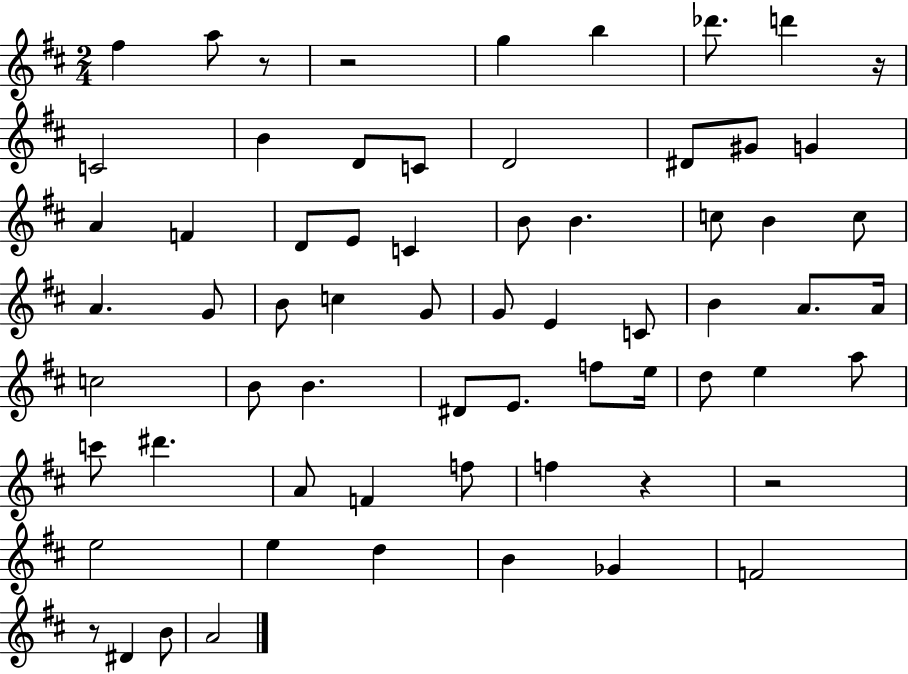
F#5/q A5/e R/e R/h G5/q B5/q Db6/e. D6/q R/s C4/h B4/q D4/e C4/e D4/h D#4/e G#4/e G4/q A4/q F4/q D4/e E4/e C4/q B4/e B4/q. C5/e B4/q C5/e A4/q. G4/e B4/e C5/q G4/e G4/e E4/q C4/e B4/q A4/e. A4/s C5/h B4/e B4/q. D#4/e E4/e. F5/e E5/s D5/e E5/q A5/e C6/e D#6/q. A4/e F4/q F5/e F5/q R/q R/h E5/h E5/q D5/q B4/q Gb4/q F4/h R/e D#4/q B4/e A4/h